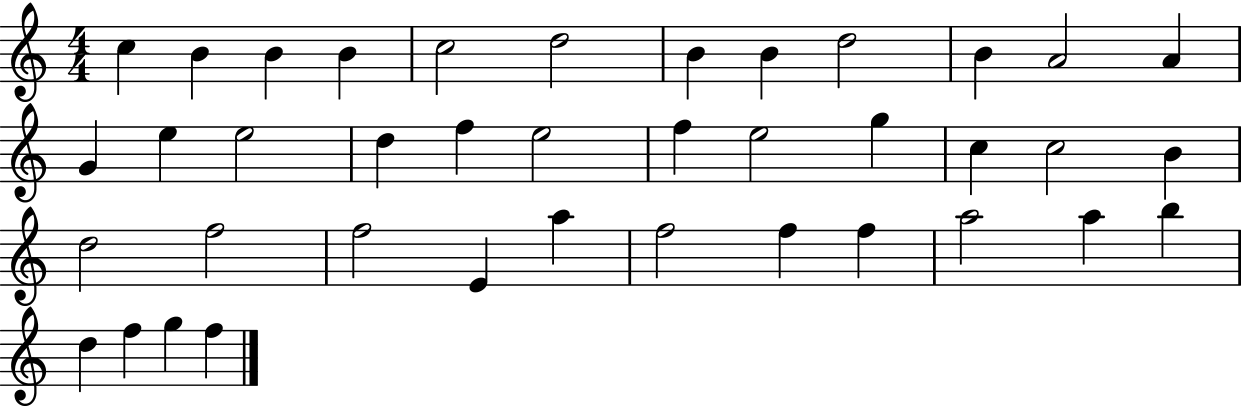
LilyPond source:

{
  \clef treble
  \numericTimeSignature
  \time 4/4
  \key c \major
  c''4 b'4 b'4 b'4 | c''2 d''2 | b'4 b'4 d''2 | b'4 a'2 a'4 | \break g'4 e''4 e''2 | d''4 f''4 e''2 | f''4 e''2 g''4 | c''4 c''2 b'4 | \break d''2 f''2 | f''2 e'4 a''4 | f''2 f''4 f''4 | a''2 a''4 b''4 | \break d''4 f''4 g''4 f''4 | \bar "|."
}